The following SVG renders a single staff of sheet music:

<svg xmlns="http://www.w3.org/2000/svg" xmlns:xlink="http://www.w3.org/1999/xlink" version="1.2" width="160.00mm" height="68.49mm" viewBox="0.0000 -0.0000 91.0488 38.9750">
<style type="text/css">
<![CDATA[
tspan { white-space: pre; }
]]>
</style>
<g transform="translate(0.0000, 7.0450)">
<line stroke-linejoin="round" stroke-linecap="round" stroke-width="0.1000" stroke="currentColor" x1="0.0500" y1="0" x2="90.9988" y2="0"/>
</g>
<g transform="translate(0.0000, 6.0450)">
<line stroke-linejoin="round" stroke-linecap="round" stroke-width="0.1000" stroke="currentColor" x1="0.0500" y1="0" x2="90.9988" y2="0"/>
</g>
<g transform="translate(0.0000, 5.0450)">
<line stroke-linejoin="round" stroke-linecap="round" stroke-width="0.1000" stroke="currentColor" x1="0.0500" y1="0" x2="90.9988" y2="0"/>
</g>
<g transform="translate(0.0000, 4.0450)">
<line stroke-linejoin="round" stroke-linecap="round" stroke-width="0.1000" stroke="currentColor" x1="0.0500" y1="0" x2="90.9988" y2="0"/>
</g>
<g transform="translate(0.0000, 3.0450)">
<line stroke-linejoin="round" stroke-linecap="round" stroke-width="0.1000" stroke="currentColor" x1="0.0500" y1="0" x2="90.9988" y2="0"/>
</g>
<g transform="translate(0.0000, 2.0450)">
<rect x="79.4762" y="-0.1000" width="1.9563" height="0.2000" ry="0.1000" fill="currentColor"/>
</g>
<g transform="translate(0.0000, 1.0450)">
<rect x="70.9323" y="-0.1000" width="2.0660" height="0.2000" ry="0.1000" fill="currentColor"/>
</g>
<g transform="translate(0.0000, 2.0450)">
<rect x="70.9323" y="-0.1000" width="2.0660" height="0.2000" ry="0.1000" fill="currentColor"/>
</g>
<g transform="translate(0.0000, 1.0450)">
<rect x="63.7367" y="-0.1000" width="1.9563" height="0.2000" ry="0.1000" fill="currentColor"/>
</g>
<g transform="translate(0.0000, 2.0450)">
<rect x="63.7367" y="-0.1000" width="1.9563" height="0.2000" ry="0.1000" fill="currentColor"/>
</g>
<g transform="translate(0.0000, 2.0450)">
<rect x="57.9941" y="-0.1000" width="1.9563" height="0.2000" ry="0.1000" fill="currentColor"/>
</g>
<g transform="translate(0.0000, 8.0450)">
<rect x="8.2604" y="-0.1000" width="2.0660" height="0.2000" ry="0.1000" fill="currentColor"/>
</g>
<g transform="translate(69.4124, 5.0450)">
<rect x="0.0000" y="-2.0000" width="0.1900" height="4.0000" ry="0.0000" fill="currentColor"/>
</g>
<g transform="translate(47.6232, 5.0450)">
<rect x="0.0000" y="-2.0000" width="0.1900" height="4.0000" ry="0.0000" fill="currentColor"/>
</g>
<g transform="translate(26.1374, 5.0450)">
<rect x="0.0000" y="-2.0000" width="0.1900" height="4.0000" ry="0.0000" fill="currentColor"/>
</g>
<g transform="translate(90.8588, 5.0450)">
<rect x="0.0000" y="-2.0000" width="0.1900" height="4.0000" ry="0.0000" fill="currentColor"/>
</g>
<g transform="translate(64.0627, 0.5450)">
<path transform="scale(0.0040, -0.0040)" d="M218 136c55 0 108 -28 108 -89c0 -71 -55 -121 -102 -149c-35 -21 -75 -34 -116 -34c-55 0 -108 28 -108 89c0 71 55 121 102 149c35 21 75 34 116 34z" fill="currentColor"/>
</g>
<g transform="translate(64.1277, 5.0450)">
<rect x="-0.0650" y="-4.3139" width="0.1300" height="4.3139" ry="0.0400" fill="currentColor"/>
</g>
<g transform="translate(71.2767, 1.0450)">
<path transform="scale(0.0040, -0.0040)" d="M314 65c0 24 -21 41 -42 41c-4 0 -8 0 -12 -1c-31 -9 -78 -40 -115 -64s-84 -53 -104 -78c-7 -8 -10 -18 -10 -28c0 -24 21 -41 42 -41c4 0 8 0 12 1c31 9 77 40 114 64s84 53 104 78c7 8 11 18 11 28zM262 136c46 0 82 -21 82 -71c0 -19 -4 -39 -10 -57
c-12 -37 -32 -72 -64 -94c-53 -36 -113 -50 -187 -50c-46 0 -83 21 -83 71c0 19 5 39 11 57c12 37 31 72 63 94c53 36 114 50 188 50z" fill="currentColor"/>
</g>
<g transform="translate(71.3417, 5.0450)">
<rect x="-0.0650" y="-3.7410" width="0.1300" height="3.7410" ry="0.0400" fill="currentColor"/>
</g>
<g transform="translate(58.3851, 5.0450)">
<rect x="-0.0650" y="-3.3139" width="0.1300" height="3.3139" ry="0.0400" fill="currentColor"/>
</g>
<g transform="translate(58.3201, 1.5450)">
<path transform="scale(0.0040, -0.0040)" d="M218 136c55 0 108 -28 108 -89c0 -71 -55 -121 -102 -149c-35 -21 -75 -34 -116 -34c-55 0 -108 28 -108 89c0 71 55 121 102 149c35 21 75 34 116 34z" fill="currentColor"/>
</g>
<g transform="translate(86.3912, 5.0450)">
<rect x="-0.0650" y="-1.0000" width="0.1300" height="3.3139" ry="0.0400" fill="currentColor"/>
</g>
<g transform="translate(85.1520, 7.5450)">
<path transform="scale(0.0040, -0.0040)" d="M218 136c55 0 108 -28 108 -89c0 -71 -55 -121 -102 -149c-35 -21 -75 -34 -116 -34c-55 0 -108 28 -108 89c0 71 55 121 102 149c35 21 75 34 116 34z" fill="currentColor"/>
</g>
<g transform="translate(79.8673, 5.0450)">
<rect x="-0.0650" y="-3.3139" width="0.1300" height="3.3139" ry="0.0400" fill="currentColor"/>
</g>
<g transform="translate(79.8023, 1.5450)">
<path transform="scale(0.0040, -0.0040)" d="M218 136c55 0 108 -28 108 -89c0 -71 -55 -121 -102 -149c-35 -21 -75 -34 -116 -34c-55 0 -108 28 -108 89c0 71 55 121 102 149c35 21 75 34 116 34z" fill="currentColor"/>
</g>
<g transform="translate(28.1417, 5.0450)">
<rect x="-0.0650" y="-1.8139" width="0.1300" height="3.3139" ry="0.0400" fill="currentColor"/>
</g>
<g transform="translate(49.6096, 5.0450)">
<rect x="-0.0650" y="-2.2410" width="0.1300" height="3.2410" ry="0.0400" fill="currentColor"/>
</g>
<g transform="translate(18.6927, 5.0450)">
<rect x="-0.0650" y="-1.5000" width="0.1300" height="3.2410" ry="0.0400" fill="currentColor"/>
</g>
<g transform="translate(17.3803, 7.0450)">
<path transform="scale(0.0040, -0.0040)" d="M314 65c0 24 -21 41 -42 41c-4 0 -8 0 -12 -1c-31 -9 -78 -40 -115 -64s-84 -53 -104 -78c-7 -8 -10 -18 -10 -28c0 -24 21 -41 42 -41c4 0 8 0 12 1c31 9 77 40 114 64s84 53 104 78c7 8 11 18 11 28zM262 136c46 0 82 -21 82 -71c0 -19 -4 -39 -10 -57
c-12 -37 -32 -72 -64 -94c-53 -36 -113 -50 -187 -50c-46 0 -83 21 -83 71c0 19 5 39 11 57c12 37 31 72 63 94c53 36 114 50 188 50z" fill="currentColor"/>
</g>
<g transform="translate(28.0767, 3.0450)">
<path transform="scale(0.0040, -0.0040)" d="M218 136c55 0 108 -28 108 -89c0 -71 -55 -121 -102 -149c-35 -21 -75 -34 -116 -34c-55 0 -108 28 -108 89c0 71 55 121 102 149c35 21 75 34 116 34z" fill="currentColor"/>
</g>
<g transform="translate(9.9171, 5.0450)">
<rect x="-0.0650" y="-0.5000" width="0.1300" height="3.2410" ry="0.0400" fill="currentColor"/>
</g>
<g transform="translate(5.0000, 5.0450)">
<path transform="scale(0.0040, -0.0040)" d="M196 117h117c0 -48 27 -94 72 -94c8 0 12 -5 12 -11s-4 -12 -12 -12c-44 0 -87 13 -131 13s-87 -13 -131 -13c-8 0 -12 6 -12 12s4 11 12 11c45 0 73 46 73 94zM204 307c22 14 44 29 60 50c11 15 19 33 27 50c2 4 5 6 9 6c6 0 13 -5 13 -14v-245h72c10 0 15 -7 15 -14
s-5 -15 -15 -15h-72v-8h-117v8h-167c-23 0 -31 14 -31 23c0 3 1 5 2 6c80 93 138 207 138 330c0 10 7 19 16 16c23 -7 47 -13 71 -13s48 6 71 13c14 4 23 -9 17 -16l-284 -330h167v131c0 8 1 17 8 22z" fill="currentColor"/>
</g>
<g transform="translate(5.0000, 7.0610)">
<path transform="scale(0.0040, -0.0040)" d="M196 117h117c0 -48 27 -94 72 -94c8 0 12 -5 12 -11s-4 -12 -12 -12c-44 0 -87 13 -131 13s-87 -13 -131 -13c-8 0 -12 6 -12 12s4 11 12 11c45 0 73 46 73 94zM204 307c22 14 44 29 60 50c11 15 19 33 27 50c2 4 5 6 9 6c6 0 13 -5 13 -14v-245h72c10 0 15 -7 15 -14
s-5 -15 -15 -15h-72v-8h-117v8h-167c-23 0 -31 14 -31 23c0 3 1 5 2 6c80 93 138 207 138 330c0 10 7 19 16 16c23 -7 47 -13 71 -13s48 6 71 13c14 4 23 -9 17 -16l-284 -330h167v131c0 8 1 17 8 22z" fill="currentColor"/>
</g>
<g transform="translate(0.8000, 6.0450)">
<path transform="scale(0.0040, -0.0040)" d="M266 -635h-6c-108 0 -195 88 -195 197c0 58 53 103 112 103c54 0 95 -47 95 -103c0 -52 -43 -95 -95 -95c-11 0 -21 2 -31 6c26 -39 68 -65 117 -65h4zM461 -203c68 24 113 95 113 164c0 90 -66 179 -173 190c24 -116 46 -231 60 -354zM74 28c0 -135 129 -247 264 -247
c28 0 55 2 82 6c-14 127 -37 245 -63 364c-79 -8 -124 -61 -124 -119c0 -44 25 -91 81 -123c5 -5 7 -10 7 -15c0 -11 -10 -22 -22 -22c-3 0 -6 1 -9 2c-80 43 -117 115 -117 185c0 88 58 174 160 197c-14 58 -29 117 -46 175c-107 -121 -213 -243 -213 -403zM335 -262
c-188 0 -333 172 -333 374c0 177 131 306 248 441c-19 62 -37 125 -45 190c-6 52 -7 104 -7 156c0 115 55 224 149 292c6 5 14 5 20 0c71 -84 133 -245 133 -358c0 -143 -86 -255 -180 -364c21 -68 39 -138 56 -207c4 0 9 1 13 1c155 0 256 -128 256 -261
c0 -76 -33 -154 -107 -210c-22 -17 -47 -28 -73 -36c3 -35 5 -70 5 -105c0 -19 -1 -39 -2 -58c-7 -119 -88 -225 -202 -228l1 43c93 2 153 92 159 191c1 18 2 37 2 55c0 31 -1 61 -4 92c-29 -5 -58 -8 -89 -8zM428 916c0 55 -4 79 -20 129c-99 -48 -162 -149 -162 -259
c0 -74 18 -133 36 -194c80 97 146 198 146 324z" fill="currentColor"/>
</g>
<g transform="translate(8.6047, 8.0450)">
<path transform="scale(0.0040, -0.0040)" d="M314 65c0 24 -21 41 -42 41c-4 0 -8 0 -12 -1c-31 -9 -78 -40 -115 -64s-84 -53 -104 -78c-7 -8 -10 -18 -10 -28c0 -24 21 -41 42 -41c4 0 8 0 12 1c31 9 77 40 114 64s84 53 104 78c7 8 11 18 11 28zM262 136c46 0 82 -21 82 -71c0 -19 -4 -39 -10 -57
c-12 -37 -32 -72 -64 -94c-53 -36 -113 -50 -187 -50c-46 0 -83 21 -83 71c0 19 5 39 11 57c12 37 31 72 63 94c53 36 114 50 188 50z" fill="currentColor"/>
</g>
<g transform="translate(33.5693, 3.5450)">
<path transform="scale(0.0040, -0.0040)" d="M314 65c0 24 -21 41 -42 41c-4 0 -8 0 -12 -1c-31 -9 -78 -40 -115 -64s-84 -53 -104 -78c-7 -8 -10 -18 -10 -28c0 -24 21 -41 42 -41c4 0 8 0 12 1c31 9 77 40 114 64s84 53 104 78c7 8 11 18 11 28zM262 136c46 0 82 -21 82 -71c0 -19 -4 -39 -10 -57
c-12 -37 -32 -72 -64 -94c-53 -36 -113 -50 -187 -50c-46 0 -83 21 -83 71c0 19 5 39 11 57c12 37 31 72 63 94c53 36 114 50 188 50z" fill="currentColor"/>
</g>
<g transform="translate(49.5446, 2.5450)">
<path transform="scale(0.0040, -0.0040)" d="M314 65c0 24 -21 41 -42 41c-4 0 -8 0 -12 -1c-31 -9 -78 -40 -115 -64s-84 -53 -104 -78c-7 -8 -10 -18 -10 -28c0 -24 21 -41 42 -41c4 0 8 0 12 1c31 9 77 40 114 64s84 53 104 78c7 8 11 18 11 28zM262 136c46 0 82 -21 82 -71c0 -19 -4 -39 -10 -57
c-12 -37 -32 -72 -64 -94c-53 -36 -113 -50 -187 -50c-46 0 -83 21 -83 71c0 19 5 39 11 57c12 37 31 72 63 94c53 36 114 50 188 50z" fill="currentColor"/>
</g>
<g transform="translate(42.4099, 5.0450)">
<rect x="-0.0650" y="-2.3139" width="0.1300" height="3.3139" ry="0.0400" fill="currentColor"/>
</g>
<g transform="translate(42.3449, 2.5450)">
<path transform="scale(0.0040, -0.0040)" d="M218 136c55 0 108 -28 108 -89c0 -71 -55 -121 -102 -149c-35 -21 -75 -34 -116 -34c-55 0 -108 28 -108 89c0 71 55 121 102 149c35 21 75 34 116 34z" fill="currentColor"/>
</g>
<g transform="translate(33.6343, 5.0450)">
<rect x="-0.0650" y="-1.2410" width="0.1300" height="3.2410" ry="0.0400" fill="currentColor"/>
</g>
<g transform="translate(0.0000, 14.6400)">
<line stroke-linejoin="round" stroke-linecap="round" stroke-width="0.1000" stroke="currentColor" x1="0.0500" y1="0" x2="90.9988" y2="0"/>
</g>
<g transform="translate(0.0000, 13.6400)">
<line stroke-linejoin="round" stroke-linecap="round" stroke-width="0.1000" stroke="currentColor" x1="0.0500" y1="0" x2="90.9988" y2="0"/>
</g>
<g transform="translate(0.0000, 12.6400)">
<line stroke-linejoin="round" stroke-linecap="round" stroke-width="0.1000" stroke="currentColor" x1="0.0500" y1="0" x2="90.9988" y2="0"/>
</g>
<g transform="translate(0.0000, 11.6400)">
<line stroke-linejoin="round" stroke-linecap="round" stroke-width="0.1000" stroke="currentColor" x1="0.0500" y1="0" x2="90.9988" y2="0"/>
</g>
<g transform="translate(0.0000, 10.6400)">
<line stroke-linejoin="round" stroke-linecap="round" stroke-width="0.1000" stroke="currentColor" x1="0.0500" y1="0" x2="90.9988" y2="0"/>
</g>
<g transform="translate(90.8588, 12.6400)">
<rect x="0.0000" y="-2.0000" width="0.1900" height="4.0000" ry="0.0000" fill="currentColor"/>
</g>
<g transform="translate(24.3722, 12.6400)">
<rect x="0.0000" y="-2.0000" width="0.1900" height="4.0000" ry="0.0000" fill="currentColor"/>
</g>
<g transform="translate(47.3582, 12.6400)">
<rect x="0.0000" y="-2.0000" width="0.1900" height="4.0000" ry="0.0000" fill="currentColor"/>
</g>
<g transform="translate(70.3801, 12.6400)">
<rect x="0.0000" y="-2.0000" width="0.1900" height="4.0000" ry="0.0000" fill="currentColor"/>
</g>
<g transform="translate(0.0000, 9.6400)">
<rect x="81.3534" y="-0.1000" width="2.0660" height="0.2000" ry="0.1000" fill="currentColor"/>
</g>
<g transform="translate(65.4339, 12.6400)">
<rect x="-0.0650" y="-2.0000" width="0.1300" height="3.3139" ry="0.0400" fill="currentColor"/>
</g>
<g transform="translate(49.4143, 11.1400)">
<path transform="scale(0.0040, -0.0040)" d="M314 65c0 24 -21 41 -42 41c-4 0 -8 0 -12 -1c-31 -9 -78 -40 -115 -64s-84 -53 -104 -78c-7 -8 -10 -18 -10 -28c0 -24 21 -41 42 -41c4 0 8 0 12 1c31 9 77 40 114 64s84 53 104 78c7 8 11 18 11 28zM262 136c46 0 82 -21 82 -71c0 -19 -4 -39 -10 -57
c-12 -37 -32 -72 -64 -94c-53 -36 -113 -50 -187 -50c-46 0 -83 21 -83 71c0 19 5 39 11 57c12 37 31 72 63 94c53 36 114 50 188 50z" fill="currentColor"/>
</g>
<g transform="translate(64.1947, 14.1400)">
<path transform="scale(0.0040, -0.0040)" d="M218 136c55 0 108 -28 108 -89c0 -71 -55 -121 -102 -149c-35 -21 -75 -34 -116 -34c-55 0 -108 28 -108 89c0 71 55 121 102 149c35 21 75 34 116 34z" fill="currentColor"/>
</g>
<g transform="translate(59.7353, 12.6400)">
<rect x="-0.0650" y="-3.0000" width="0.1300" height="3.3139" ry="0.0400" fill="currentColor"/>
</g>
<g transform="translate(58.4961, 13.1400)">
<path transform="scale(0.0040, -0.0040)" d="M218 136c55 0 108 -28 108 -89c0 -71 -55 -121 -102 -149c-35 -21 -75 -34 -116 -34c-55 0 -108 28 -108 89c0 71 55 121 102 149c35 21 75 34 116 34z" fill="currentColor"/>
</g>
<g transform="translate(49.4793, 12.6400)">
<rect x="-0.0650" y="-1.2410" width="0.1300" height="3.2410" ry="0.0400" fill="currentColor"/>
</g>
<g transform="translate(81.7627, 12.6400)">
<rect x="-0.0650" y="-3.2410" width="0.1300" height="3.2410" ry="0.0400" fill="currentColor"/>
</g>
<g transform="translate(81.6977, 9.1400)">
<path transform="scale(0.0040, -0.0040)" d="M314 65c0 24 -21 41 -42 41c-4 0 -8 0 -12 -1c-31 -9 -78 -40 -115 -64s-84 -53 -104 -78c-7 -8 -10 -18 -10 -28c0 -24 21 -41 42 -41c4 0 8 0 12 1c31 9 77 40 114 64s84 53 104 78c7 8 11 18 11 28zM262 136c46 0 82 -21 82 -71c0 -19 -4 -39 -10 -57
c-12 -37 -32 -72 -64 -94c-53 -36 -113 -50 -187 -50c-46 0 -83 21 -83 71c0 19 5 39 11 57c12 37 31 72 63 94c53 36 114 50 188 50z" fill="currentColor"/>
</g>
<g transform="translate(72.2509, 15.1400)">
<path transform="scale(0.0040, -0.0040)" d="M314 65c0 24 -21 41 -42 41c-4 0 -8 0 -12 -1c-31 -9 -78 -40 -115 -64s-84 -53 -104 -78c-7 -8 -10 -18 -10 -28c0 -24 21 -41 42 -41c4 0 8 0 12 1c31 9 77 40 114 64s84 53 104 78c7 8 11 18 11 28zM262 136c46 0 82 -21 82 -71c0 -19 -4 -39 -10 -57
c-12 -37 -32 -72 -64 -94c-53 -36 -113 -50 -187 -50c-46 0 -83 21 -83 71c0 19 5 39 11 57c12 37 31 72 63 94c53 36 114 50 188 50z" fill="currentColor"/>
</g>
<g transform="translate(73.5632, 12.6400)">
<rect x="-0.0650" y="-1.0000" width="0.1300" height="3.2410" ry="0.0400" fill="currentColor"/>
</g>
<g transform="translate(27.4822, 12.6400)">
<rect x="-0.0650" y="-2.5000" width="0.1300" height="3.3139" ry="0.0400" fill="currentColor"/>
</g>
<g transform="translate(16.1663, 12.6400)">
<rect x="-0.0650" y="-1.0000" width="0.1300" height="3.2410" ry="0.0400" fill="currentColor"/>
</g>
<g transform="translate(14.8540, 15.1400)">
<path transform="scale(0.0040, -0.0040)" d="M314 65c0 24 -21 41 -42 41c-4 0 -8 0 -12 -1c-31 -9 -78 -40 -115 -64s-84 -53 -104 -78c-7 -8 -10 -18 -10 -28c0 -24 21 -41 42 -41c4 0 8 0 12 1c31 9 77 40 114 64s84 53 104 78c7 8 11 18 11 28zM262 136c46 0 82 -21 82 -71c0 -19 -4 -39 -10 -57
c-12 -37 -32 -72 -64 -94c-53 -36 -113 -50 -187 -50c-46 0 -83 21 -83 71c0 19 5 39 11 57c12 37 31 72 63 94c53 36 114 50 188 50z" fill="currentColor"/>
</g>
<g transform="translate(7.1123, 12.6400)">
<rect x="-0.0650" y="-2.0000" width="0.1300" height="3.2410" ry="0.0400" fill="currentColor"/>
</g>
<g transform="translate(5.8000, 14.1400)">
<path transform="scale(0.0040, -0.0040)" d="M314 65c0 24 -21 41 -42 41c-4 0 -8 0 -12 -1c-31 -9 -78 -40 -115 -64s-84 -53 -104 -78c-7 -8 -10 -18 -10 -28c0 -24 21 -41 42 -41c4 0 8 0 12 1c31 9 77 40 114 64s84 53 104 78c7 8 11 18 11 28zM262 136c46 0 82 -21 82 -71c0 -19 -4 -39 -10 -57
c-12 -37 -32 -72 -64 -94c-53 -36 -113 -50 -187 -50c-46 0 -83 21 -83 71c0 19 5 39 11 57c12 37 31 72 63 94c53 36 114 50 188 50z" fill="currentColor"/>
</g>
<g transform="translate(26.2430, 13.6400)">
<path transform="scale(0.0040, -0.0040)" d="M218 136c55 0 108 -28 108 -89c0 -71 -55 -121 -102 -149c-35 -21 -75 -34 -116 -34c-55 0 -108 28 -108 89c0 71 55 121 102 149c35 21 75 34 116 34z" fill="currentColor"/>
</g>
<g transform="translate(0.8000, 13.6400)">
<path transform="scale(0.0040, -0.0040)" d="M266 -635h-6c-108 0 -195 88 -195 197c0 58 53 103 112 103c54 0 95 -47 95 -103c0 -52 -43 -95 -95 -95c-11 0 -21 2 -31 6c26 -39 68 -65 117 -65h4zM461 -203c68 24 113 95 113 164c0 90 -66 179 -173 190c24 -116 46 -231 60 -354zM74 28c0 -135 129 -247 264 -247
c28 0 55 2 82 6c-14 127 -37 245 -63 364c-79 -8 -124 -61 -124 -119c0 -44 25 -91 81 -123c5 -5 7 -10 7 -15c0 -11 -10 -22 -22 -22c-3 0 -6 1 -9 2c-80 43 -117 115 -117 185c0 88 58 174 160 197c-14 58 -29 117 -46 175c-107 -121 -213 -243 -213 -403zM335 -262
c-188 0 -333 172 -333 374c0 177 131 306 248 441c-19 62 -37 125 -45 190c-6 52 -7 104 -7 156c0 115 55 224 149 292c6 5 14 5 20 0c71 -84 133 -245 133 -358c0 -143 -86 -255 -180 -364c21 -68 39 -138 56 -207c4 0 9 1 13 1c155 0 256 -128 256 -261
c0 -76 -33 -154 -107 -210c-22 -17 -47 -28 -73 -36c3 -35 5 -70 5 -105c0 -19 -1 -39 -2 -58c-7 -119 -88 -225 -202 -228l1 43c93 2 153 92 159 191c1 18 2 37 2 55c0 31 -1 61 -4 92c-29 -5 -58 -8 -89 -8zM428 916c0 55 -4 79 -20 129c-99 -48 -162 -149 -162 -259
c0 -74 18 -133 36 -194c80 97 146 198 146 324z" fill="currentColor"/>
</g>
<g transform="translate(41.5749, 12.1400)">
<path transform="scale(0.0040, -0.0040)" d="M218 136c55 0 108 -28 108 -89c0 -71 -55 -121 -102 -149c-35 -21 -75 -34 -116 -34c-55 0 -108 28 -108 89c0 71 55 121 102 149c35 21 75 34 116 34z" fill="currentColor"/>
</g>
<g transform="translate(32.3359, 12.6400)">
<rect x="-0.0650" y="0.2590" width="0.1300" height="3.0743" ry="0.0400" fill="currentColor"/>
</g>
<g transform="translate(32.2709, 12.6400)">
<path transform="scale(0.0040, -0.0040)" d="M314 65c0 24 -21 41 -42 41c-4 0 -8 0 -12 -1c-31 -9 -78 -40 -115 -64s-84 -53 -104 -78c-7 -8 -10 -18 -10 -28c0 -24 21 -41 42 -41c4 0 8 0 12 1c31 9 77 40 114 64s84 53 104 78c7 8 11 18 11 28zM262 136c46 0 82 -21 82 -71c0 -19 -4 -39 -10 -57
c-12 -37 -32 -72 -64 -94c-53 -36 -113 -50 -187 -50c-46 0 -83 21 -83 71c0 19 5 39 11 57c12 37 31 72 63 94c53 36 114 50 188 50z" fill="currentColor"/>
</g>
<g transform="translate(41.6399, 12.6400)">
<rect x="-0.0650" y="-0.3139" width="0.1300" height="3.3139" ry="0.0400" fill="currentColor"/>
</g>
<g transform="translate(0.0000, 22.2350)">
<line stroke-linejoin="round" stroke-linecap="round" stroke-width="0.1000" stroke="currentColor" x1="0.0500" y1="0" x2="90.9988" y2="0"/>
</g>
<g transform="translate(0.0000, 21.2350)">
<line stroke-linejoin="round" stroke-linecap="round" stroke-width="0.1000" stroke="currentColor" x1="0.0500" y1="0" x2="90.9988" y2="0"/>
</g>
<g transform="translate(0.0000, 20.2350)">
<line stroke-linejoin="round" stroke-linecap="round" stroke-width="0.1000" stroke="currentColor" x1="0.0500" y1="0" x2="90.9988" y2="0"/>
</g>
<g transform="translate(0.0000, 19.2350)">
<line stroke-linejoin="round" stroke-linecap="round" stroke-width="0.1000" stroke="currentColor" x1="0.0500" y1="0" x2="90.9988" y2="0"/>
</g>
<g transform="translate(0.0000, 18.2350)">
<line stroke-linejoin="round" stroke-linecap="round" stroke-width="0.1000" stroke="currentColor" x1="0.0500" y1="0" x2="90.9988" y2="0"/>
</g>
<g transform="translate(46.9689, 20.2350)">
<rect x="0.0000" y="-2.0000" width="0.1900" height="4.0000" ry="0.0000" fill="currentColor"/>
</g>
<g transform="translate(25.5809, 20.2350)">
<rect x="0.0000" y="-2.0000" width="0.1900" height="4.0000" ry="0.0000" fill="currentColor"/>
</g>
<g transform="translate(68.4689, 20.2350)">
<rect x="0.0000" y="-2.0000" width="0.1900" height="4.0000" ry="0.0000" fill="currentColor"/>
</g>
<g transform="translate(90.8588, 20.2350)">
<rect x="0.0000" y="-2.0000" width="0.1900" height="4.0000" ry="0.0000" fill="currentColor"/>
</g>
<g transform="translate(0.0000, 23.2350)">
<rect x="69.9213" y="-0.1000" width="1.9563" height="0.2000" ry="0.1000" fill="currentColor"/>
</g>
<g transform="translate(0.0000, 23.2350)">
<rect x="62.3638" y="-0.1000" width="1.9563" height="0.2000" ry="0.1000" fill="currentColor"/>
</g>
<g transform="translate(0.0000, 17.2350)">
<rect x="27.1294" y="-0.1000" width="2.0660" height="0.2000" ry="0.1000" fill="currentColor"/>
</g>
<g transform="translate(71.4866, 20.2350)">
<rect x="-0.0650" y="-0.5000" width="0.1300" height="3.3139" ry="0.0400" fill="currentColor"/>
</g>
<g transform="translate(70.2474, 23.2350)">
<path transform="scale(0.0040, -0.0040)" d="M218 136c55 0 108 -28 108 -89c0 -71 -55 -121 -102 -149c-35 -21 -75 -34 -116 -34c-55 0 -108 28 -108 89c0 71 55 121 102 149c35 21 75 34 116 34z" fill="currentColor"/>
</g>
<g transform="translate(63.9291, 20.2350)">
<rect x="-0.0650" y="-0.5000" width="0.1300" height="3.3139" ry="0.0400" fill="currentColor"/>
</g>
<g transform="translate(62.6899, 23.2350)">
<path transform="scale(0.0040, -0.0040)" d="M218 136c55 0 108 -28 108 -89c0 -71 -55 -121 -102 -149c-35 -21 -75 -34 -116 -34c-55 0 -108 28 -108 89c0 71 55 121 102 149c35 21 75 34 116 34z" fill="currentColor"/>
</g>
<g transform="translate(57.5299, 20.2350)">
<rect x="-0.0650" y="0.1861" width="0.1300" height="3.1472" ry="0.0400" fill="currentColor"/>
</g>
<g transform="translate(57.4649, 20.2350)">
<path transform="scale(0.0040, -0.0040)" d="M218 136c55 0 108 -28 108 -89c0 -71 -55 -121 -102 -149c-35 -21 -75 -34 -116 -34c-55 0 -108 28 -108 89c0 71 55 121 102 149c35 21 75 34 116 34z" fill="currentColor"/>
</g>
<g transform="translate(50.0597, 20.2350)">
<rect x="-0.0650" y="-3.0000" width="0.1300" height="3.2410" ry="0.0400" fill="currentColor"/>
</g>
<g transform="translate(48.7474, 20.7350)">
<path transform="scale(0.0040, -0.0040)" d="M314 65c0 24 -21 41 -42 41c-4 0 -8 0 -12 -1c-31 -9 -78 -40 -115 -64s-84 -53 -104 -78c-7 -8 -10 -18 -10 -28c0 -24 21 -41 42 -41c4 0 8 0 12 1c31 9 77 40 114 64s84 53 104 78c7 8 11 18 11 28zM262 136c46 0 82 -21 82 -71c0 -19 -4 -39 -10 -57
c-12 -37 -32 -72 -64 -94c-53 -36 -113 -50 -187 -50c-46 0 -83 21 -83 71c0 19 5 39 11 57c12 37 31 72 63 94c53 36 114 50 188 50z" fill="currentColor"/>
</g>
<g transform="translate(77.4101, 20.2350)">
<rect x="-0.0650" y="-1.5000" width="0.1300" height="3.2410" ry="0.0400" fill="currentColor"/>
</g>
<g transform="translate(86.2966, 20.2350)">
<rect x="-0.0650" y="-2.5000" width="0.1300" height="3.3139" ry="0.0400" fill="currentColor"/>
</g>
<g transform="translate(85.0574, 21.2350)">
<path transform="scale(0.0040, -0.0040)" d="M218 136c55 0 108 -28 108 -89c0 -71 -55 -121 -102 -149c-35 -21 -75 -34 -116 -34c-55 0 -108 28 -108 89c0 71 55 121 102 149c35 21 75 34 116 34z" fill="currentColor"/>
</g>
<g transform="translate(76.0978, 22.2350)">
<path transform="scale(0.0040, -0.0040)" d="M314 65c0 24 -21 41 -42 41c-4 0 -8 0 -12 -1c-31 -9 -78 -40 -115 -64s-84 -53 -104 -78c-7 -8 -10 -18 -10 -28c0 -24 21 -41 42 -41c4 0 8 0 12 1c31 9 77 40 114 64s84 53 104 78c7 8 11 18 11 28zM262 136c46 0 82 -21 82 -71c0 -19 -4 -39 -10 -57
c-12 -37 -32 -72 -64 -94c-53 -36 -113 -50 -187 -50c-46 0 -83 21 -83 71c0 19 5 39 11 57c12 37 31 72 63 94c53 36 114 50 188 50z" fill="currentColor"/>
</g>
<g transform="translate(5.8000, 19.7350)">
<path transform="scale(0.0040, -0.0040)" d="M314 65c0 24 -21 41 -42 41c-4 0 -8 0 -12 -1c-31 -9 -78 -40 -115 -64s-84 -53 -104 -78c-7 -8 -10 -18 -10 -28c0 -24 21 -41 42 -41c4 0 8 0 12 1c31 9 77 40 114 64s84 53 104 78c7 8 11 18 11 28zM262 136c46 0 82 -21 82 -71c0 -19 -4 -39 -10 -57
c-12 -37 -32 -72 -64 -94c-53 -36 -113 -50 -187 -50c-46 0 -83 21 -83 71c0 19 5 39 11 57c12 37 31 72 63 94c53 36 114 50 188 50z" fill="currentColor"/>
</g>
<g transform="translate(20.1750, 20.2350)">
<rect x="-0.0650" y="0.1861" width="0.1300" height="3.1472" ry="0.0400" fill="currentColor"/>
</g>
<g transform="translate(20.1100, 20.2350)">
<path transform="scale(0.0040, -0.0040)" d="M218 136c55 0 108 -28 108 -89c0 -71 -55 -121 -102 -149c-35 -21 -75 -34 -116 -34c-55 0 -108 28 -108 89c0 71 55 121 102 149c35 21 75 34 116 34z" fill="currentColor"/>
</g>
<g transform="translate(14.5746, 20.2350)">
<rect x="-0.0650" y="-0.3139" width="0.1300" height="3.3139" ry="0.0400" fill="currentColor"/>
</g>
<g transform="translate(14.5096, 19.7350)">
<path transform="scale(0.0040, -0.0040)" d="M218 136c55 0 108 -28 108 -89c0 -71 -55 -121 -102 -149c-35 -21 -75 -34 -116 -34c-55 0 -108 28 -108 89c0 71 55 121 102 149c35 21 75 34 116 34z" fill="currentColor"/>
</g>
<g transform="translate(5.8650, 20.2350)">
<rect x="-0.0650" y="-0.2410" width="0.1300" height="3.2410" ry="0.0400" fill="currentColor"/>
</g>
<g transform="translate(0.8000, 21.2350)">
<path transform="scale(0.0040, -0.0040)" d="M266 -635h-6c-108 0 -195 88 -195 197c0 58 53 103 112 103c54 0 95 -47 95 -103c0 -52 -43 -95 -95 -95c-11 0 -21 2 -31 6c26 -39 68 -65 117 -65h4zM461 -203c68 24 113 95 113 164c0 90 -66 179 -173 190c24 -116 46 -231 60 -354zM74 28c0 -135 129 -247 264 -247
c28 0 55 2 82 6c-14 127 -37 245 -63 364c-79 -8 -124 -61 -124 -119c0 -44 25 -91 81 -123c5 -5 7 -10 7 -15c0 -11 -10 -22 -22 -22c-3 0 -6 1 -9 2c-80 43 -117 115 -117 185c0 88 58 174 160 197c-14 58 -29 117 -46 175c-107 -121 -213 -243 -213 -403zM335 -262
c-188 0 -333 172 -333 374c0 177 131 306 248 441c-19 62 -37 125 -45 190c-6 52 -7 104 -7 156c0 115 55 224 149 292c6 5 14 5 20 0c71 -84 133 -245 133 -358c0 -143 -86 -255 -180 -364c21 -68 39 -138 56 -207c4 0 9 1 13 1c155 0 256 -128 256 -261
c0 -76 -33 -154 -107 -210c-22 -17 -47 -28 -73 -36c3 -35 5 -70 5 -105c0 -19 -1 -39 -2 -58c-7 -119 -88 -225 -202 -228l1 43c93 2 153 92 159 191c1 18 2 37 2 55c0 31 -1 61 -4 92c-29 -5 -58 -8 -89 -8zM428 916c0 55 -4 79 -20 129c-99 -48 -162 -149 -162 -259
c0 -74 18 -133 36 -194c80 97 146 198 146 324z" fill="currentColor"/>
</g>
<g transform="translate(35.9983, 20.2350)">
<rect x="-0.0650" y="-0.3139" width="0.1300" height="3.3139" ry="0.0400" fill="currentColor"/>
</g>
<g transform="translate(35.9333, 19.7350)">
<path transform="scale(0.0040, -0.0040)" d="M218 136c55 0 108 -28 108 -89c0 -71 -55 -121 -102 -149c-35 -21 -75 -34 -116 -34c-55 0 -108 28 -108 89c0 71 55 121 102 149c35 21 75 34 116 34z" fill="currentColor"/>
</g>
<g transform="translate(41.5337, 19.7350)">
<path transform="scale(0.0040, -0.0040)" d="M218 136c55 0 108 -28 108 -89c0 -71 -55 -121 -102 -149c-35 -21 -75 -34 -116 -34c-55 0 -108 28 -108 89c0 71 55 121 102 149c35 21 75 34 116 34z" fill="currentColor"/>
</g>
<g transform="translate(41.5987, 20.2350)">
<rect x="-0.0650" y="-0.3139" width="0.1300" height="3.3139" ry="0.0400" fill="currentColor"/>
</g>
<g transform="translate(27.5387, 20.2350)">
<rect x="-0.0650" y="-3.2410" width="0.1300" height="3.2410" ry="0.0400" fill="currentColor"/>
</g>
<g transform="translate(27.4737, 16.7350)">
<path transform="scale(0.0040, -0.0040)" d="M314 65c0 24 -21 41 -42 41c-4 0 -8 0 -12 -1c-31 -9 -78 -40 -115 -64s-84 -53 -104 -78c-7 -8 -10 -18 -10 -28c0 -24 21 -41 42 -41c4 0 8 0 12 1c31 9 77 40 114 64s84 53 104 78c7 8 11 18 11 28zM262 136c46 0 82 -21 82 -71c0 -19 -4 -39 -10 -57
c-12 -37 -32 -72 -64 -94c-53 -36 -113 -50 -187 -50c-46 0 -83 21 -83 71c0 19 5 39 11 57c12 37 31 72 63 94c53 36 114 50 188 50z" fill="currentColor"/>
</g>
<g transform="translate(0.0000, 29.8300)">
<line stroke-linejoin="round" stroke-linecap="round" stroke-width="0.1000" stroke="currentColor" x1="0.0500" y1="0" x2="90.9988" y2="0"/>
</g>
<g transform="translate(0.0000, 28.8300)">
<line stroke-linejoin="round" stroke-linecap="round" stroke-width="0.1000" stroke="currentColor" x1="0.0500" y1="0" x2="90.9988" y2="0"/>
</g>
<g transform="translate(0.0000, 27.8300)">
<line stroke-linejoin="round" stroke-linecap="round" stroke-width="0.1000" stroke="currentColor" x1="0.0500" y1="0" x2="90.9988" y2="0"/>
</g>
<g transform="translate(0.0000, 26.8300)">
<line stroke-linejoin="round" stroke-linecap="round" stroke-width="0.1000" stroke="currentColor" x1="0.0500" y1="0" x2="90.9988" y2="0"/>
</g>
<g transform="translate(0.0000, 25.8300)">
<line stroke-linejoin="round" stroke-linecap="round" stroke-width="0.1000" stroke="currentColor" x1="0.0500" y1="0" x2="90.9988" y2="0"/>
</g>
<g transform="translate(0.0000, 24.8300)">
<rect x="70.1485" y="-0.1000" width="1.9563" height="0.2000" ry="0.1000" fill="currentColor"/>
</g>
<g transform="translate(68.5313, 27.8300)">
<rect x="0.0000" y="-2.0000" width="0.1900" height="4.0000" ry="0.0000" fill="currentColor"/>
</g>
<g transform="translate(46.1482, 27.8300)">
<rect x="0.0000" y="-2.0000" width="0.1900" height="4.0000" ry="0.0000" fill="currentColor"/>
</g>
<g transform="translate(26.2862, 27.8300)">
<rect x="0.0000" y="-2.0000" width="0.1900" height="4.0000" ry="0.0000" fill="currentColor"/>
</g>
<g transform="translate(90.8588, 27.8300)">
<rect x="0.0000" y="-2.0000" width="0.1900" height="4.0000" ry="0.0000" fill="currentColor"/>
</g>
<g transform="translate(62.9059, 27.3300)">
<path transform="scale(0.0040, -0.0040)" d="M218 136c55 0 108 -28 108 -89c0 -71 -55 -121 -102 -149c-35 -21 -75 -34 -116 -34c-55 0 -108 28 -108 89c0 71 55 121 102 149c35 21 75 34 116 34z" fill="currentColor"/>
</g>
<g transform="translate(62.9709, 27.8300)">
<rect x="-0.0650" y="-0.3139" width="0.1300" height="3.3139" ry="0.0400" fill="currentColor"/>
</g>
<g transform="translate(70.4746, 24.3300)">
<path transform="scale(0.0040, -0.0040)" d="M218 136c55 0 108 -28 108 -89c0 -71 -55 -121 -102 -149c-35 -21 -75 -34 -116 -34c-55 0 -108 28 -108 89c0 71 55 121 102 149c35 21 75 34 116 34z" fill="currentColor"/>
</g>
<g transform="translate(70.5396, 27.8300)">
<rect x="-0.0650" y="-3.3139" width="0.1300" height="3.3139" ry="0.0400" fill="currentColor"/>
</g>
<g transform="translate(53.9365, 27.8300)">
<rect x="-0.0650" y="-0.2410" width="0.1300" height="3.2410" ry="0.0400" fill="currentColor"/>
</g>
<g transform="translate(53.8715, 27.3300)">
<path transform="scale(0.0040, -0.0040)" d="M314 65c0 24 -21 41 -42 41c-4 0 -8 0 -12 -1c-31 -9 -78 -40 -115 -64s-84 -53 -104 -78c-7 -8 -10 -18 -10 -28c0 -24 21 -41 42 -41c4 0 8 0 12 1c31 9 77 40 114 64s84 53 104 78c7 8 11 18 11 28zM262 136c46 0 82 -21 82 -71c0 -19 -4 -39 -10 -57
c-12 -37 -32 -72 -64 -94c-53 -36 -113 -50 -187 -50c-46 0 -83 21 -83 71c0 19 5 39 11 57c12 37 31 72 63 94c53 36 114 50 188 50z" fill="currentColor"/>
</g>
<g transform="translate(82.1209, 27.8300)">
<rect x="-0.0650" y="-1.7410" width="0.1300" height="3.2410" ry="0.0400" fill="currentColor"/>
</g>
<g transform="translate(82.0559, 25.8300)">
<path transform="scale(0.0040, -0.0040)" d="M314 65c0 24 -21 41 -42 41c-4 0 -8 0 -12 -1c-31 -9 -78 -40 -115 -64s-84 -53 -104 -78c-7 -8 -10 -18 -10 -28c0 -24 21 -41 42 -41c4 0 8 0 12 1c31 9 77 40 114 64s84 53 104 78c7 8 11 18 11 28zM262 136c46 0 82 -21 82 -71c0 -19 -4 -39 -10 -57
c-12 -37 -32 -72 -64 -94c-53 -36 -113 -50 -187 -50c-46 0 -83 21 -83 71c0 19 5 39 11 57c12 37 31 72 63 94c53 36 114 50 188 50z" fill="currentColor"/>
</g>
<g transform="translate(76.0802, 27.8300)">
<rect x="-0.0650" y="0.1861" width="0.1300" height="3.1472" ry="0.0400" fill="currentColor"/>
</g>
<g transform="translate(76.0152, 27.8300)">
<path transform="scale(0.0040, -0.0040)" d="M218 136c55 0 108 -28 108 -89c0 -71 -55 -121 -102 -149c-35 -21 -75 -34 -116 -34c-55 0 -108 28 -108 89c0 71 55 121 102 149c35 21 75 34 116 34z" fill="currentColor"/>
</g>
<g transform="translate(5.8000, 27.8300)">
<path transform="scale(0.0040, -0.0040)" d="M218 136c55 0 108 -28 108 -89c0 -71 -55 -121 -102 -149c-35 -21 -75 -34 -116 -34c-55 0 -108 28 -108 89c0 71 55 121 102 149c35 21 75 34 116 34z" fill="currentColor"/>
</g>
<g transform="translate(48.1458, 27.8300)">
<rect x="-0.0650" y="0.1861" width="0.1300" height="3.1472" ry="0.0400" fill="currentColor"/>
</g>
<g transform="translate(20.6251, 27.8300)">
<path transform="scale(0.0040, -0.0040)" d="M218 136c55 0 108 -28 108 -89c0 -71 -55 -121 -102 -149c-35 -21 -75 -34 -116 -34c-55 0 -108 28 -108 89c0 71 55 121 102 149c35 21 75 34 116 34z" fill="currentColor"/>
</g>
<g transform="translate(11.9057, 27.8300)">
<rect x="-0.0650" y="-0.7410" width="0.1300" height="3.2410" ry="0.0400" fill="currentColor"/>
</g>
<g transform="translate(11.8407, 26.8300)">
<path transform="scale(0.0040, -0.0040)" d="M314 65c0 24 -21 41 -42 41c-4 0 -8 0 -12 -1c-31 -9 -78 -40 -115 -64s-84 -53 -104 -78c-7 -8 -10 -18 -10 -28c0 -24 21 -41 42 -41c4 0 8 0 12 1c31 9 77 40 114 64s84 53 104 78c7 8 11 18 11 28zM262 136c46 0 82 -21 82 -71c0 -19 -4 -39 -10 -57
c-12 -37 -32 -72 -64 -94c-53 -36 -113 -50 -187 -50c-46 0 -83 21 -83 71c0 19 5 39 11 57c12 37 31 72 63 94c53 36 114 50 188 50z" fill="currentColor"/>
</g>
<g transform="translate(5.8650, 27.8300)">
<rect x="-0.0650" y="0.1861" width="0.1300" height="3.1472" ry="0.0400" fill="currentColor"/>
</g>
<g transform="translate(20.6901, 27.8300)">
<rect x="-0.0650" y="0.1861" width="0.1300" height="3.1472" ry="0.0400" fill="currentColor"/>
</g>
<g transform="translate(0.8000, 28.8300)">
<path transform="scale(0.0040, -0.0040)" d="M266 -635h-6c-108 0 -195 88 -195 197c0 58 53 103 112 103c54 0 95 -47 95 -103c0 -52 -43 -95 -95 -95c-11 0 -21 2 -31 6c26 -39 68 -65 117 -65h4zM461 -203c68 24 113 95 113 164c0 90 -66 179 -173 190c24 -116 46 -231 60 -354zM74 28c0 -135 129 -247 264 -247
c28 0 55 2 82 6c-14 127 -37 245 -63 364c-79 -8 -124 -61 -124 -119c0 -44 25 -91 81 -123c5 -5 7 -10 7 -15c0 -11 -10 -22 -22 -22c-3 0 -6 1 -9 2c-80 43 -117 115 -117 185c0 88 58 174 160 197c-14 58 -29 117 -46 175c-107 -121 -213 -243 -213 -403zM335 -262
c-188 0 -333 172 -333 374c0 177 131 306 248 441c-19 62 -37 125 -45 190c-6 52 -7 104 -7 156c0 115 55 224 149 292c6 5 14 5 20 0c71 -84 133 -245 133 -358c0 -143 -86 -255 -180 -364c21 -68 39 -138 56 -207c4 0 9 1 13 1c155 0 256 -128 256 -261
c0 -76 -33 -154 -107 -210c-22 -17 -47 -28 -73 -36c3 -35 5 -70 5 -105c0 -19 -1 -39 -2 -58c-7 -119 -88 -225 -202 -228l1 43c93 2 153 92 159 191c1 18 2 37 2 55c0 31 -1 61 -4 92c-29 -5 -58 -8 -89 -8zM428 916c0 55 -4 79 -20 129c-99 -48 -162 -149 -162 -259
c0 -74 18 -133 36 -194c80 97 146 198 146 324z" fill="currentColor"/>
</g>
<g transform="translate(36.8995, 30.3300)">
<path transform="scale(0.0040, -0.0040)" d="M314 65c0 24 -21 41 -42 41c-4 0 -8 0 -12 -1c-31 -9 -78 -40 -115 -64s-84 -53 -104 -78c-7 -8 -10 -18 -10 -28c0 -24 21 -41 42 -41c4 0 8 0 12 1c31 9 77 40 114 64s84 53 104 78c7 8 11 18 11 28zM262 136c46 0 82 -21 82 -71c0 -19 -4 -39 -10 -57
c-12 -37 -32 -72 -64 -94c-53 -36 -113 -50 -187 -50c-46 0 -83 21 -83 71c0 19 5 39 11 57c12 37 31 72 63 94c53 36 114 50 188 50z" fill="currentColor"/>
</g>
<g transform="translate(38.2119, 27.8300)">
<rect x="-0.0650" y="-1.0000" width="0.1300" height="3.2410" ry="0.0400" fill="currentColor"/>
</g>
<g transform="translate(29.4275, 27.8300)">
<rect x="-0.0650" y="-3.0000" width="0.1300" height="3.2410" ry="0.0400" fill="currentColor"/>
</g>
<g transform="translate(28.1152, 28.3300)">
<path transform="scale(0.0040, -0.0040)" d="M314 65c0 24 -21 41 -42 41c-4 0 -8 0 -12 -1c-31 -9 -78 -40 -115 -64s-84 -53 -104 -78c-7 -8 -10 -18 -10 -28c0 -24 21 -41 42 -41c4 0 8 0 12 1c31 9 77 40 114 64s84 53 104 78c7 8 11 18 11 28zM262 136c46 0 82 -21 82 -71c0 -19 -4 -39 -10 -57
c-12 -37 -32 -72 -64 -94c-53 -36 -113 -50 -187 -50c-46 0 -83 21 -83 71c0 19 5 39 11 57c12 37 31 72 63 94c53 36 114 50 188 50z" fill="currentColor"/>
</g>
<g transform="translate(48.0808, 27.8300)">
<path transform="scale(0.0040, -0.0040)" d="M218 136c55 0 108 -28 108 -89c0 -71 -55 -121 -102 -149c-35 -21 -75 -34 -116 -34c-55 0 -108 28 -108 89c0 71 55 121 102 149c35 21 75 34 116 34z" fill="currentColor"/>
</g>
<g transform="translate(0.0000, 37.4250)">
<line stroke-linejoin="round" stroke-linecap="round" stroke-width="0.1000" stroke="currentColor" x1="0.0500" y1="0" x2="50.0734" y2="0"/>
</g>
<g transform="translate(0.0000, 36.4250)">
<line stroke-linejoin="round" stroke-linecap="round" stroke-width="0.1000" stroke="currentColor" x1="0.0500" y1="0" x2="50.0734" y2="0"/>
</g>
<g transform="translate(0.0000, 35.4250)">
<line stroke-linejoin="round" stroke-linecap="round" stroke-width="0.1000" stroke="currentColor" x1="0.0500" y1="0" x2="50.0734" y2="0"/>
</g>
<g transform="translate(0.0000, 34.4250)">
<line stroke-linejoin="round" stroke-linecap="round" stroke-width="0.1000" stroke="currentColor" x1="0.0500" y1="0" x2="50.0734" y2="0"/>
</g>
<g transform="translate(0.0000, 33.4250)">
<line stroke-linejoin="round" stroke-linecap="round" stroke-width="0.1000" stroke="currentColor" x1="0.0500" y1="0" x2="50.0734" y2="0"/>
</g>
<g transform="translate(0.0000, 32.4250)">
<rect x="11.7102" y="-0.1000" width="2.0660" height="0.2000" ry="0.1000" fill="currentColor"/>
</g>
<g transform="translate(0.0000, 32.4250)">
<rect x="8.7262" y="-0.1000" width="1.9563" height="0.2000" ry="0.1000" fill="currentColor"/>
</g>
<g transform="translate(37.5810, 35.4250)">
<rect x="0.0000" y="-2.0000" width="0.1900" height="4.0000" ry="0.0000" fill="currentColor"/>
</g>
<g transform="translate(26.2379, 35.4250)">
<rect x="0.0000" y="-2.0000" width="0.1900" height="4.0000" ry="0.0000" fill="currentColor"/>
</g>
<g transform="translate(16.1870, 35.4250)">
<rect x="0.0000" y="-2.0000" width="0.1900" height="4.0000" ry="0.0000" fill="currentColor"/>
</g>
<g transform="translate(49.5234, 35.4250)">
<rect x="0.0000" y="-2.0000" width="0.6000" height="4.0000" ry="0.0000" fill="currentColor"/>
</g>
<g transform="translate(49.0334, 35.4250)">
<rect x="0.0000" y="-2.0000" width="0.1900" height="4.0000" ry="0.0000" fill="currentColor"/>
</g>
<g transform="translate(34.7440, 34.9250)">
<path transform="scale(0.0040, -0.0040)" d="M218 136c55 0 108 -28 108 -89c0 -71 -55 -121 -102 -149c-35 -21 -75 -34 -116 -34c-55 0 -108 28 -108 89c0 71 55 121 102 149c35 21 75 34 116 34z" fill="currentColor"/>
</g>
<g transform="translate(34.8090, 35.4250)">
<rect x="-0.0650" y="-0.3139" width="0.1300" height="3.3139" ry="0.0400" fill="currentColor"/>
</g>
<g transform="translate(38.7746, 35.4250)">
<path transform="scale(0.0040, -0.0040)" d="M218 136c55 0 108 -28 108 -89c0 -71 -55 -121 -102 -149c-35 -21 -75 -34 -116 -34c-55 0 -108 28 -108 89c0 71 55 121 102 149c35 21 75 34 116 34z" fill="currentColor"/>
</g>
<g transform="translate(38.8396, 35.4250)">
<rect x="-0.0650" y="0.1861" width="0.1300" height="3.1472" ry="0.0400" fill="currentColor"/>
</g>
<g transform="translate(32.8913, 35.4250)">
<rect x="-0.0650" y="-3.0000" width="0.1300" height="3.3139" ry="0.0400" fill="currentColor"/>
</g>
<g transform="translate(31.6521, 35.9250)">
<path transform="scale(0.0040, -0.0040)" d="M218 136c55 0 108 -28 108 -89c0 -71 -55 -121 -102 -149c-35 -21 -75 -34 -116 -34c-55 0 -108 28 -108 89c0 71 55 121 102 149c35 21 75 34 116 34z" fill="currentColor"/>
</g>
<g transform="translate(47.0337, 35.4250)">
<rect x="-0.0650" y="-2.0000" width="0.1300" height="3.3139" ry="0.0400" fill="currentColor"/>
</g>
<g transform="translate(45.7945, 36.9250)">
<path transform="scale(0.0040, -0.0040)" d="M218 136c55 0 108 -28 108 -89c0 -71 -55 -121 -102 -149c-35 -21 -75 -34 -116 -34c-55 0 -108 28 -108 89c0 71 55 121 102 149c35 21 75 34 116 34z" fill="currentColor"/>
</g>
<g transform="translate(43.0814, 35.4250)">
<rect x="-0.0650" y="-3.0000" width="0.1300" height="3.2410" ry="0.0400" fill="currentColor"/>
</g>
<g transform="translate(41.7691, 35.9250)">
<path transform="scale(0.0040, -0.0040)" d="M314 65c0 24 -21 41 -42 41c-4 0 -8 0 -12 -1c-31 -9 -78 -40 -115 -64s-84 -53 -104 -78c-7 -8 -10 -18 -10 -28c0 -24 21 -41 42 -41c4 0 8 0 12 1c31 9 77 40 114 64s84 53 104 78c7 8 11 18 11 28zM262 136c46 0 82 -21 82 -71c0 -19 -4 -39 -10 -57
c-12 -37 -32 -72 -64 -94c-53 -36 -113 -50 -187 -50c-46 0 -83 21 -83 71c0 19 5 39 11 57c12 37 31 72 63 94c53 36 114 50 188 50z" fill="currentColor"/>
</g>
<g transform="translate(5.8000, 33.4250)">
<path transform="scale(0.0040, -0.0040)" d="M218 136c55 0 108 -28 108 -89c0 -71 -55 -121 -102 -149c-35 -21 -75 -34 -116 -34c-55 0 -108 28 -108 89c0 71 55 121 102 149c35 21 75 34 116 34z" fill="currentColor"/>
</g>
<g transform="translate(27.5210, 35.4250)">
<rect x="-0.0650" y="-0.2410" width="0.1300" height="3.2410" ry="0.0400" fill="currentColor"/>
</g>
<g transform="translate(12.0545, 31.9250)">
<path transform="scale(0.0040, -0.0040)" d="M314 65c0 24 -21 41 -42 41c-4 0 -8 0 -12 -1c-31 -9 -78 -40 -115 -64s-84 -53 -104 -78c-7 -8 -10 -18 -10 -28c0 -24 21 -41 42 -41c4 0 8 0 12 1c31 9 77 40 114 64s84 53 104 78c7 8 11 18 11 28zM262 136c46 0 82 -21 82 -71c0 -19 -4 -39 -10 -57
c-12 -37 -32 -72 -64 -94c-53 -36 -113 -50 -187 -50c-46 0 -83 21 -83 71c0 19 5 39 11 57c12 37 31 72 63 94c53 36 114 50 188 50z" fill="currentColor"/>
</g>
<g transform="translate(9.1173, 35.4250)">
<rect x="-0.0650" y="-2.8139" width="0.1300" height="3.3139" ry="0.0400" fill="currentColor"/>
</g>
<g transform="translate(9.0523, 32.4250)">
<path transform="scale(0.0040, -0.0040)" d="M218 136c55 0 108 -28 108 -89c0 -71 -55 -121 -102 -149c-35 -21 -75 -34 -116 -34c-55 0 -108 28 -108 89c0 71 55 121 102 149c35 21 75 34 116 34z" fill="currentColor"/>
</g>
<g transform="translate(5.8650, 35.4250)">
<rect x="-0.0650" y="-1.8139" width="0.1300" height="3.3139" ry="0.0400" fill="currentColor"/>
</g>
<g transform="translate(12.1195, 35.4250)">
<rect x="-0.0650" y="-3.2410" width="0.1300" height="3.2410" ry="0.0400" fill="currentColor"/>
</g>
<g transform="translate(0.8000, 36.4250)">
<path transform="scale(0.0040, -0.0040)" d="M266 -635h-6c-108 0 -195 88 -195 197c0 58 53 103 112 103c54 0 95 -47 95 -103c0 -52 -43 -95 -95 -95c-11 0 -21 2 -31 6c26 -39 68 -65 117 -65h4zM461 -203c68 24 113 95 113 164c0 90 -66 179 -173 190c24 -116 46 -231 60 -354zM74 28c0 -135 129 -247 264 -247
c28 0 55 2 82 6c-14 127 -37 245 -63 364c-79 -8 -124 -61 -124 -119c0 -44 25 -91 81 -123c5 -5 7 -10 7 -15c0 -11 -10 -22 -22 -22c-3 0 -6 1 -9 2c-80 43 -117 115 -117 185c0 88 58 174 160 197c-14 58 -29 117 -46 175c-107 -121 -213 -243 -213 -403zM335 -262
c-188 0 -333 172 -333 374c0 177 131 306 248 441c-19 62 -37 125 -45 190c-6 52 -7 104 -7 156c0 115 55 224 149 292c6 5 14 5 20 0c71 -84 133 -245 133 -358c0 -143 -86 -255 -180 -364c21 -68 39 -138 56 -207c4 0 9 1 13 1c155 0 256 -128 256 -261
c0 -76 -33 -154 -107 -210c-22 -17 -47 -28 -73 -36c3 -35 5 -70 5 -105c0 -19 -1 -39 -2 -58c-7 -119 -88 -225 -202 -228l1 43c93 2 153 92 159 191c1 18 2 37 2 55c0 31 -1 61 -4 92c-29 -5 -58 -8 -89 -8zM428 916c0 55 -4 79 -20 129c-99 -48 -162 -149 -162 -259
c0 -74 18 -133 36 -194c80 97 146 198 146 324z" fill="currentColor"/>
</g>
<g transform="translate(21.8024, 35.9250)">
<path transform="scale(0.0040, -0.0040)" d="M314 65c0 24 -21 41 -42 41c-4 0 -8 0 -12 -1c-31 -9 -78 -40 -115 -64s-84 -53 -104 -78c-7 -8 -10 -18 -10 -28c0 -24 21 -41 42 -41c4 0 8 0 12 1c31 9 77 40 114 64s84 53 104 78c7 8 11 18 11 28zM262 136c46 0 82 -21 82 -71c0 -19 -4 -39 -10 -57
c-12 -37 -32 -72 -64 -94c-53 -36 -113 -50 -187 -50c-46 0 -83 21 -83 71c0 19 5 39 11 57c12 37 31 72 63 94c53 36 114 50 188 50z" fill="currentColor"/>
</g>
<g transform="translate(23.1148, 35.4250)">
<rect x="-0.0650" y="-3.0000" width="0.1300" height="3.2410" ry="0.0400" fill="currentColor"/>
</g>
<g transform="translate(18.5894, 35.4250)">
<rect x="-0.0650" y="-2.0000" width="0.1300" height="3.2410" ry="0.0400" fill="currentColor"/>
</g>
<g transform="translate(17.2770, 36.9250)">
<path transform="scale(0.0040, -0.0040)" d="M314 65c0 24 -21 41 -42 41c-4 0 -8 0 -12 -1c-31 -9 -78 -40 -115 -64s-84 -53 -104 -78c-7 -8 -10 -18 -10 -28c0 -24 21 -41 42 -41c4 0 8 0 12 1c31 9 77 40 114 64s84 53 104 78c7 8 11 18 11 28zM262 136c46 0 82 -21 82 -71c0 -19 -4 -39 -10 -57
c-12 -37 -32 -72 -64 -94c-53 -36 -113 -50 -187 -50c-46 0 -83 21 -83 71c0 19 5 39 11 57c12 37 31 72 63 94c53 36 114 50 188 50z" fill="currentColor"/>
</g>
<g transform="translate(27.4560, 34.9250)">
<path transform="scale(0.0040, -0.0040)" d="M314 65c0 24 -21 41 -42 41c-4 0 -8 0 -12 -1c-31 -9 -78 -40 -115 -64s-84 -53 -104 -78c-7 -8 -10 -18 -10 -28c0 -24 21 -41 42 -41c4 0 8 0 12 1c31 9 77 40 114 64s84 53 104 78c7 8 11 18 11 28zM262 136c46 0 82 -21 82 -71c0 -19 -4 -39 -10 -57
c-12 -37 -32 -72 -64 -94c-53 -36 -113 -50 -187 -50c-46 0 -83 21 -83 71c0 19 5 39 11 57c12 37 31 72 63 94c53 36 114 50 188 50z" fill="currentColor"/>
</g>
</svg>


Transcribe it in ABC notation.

X:1
T:
M:4/4
L:1/8
K:C
C4 E4 | f2 e4 g2 | g4 b2 d'2 | c'4 b2 D2 |
F4 D4 | G2 B4 c2 | e4 A2 F2 | D4 b4 |
c4 c2 B2 | b4 c2 c2 | A4 B2 C2 | C2 E4 G2 |
B2 d4 B2 | A4 D4 | B2 c4 c2 | b2 B2 f4 |
f2 a2 b4 | F4 A4 | c4 A2 c2 | B2 A4 F2 |]